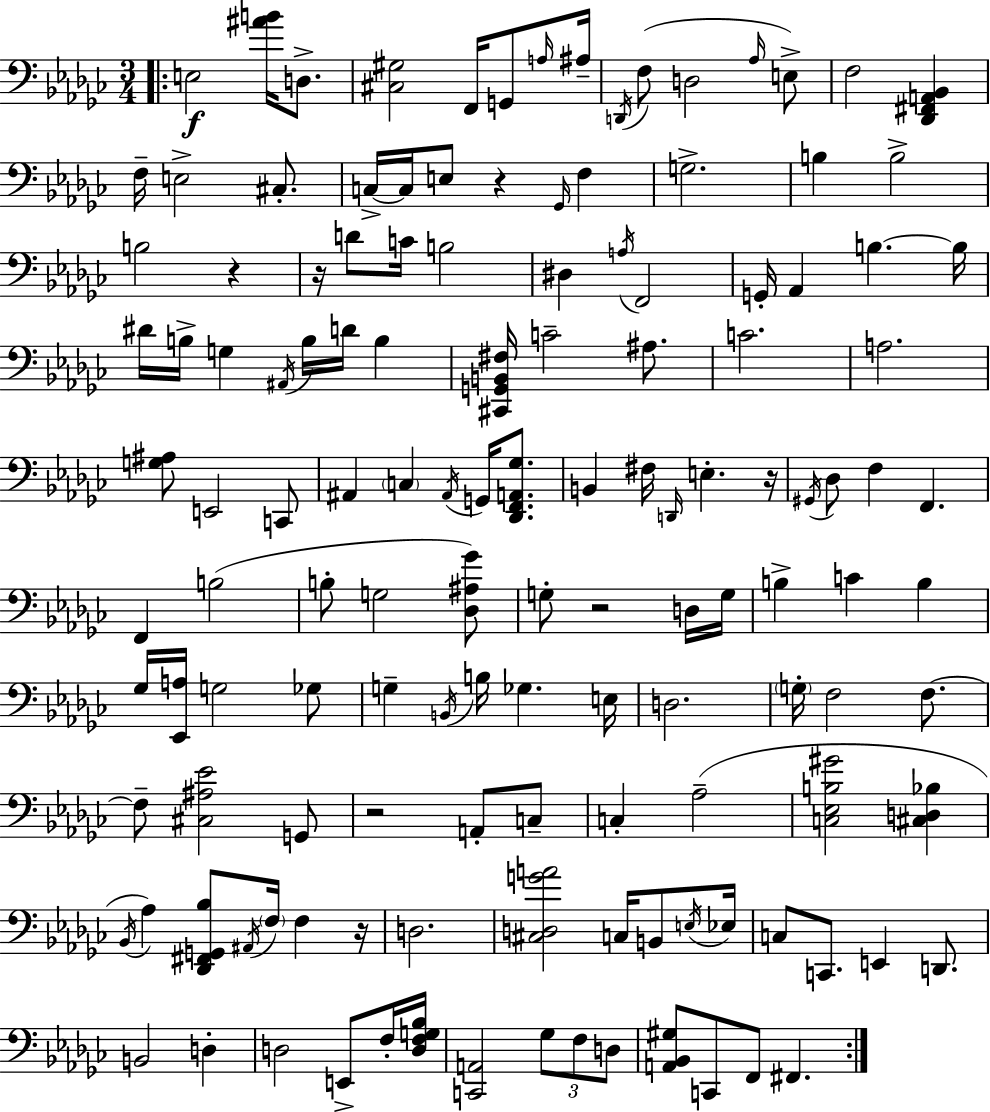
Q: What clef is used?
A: bass